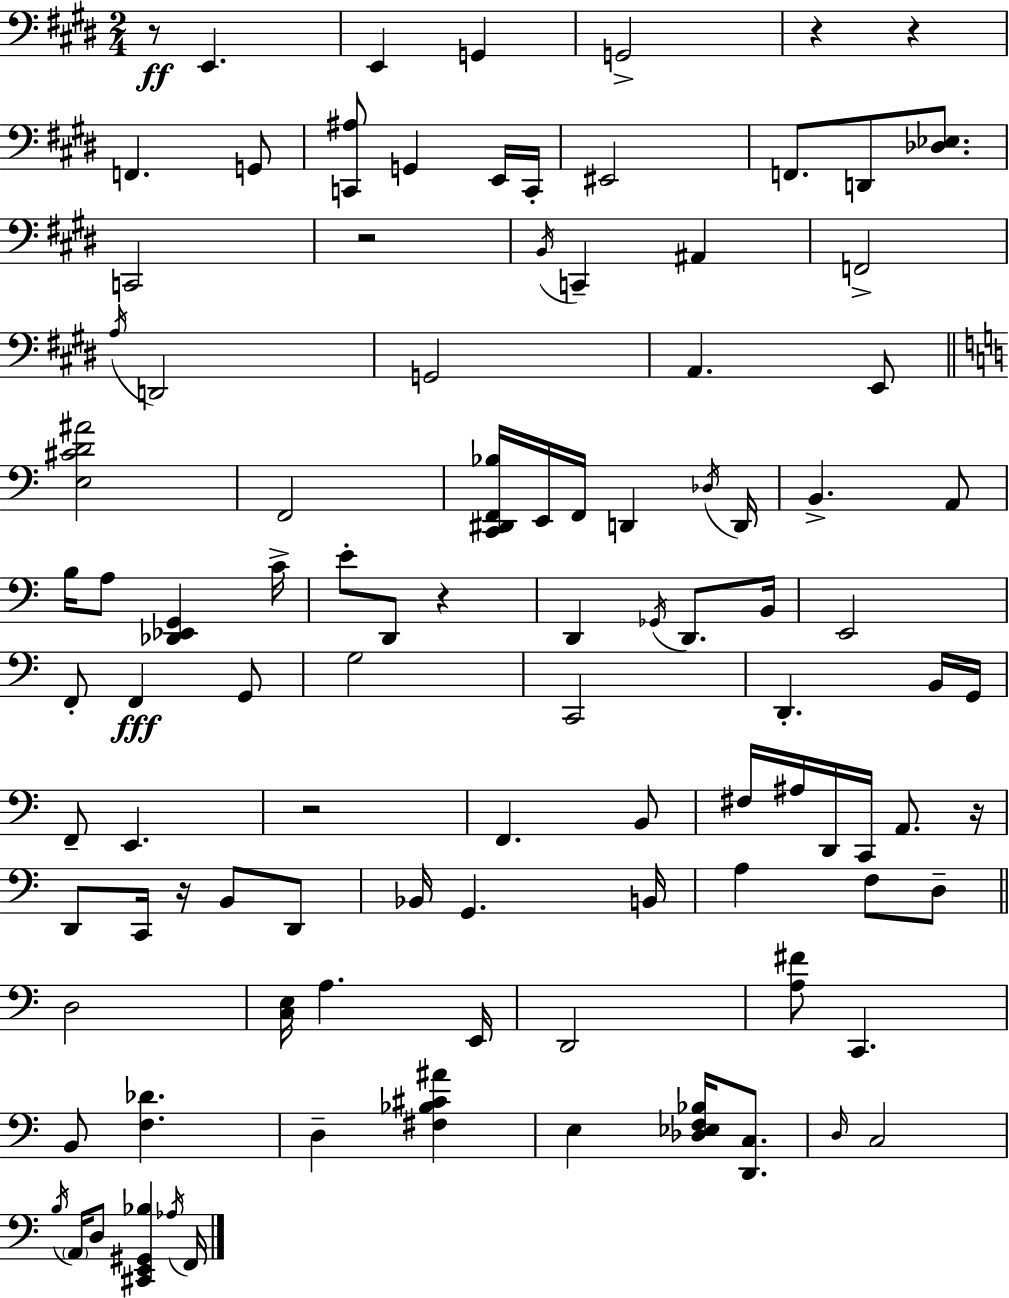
R/e E2/q. E2/q G2/q G2/h R/q R/q F2/q. G2/e [C2,A#3]/e G2/q E2/s C2/s E#2/h F2/e. D2/e [Db3,Eb3]/e. C2/h R/h {B2/s} C2/q A#2/q F2/h {A3/s} D2/h G2/h A2/q. E2/e [E3,C#4,D4,A#4]/h F2/h [C2,D#2,F2,Bb3]/s E2/s F2/s D2/q {Db3/s} D2/s B2/q. A2/e B3/s A3/e [Db2,Eb2,G2]/q C4/s E4/e D2/e R/q D2/q {Gb2/s} D2/e. B2/s E2/h F2/e F2/q G2/e G3/h C2/h D2/q. B2/s G2/s F2/e E2/q. R/h F2/q. B2/e F#3/s A#3/s D2/s C2/s A2/e. R/s D2/e C2/s R/s B2/e D2/e Bb2/s G2/q. B2/s A3/q F3/e D3/e D3/h [C3,E3]/s A3/q. E2/s D2/h [A3,F#4]/e C2/q. B2/e [F3,Db4]/q. D3/q [F#3,Bb3,C#4,A#4]/q E3/q [Db3,Eb3,F3,Bb3]/s [D2,C3]/e. {D3/s} C3/h {B3/s} A2/s D3/e [C#2,E2,G#2,Bb3]/q {Ab3/s} F2/s